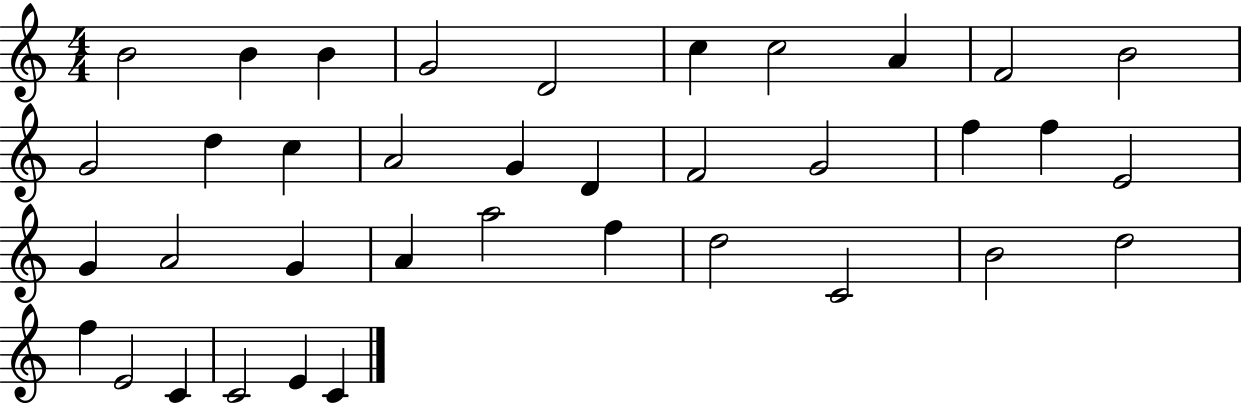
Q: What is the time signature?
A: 4/4